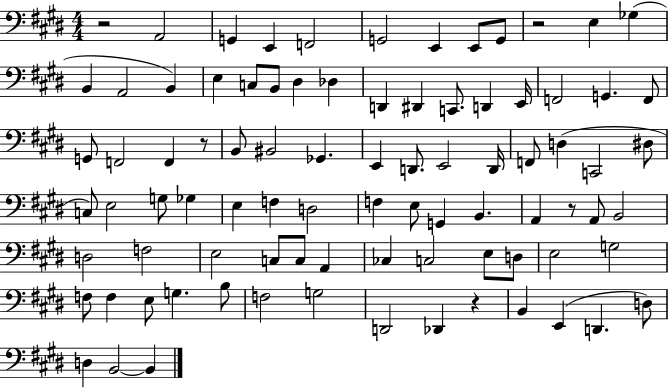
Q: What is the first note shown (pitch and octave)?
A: A2